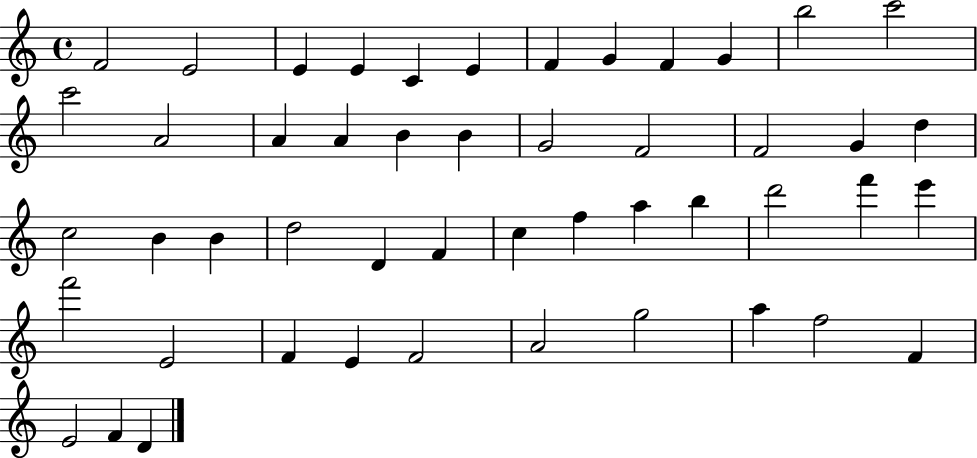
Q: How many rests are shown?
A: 0